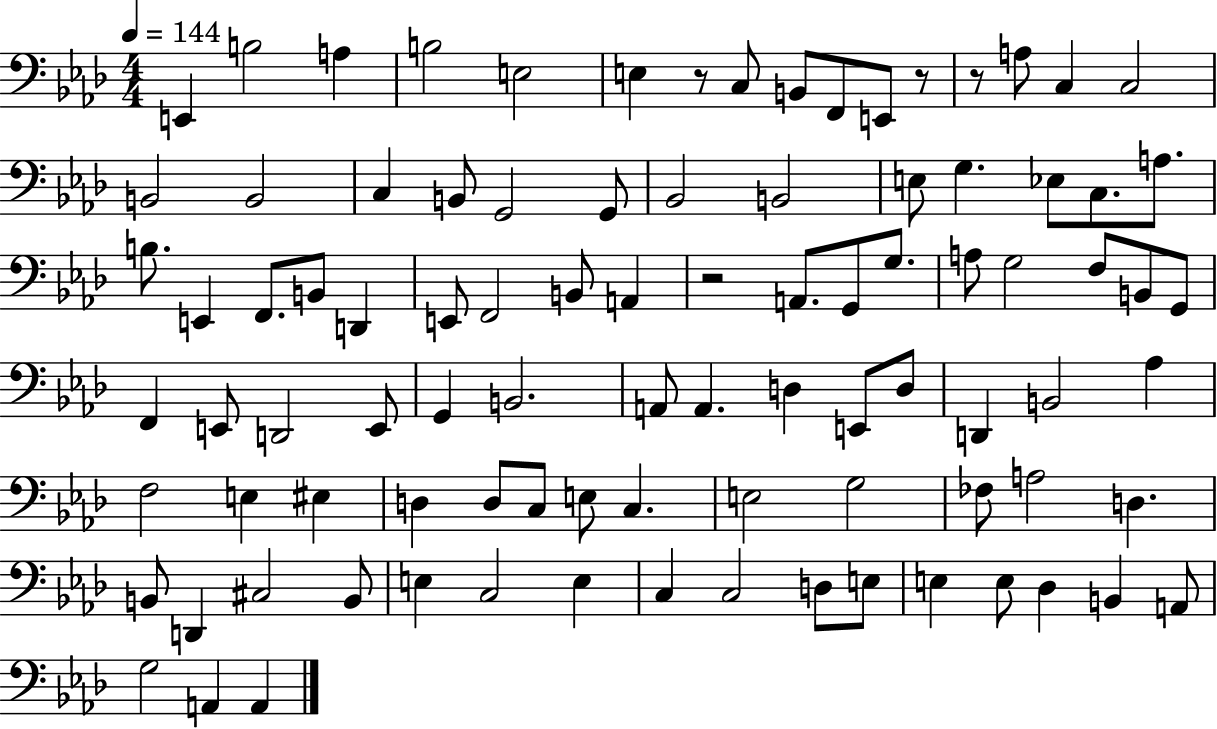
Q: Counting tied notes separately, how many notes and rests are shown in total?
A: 93